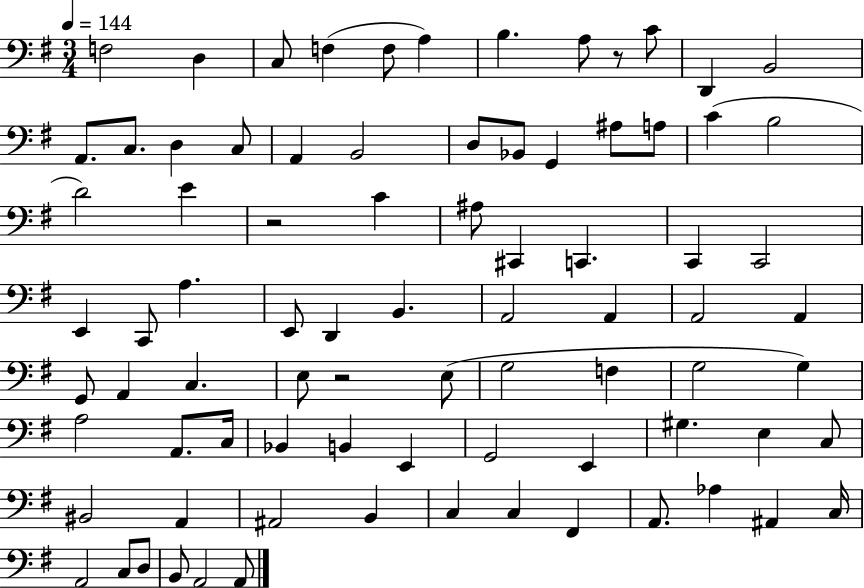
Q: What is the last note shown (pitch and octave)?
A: A2